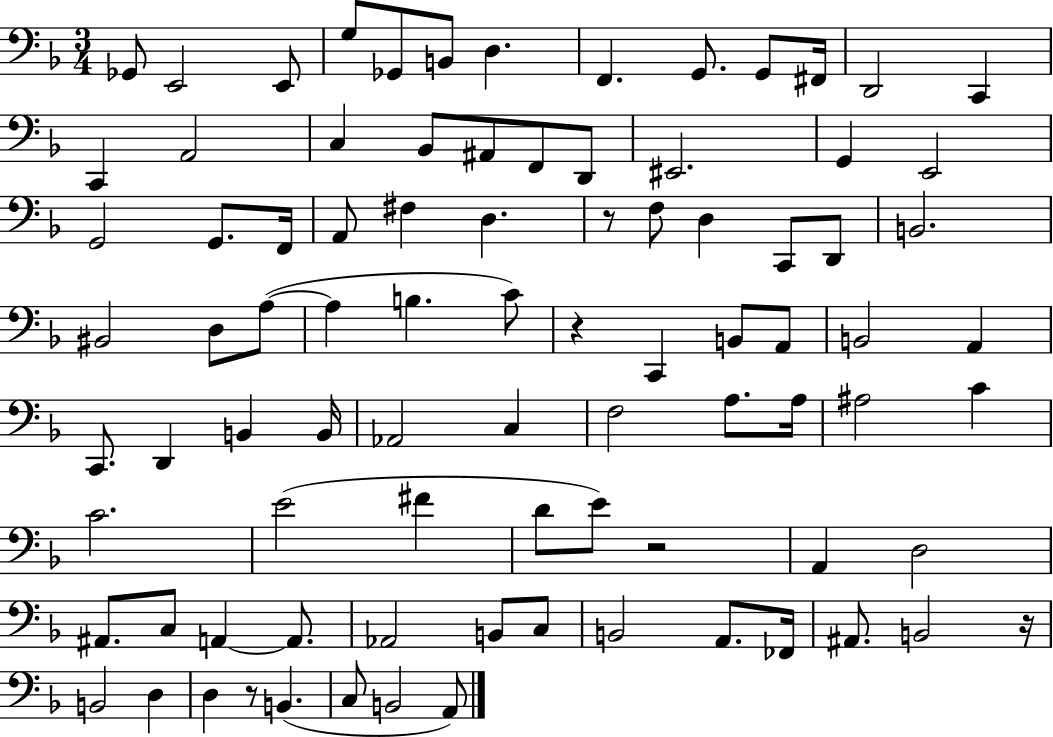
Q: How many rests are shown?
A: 5